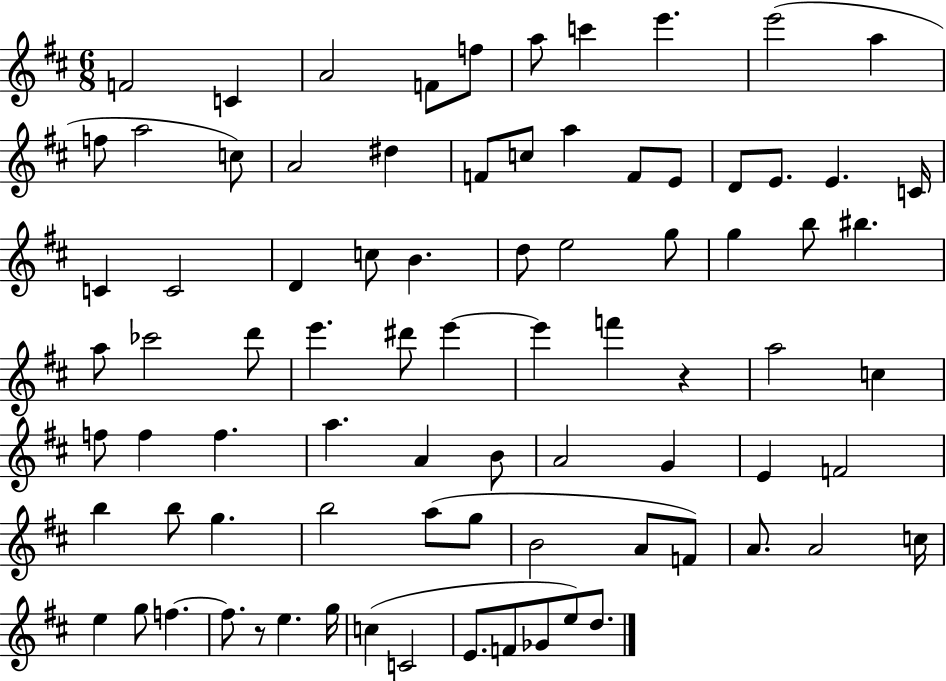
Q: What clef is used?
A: treble